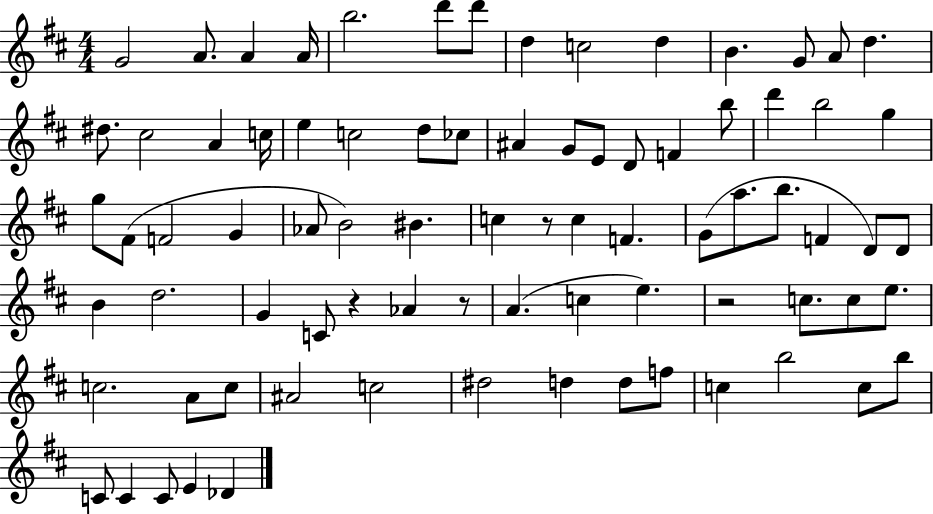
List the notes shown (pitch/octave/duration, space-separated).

G4/h A4/e. A4/q A4/s B5/h. D6/e D6/e D5/q C5/h D5/q B4/q. G4/e A4/e D5/q. D#5/e. C#5/h A4/q C5/s E5/q C5/h D5/e Cb5/e A#4/q G4/e E4/e D4/e F4/q B5/e D6/q B5/h G5/q G5/e F#4/e F4/h G4/q Ab4/e B4/h B#4/q. C5/q R/e C5/q F4/q. G4/e A5/e. B5/e. F4/q D4/e D4/e B4/q D5/h. G4/q C4/e R/q Ab4/q R/e A4/q. C5/q E5/q. R/h C5/e. C5/e E5/e. C5/h. A4/e C5/e A#4/h C5/h D#5/h D5/q D5/e F5/e C5/q B5/h C5/e B5/e C4/e C4/q C4/e E4/q Db4/q